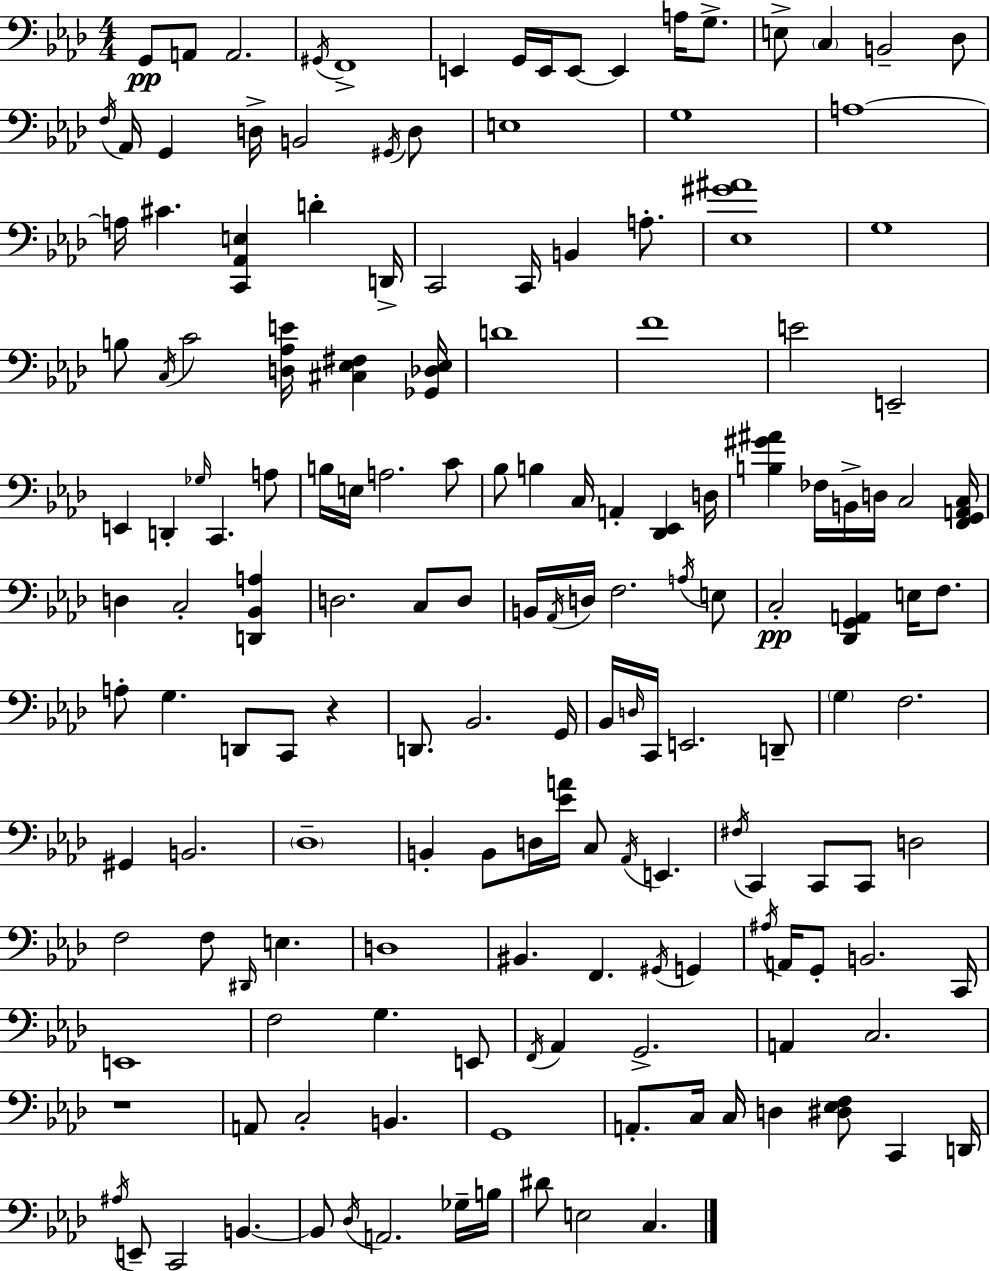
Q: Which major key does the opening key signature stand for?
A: Ab major